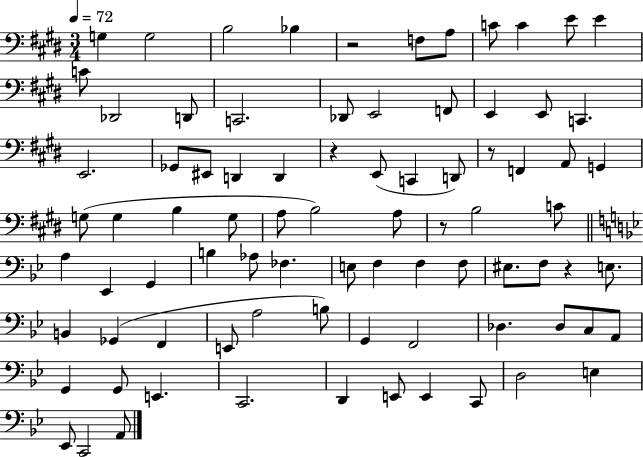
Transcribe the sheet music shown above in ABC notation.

X:1
T:
M:3/4
L:1/8
Q:1/4=72
K:E clef=bass
=G,2 =G,4 | B,4 _B,2 | z4 =F, A, | =C =C2 E E2 |
=C _D,,4 =D,, | =C,,6 | _D,, E,,4 =F,, | E,,2 E,, =C,,3 |
E,,6 | _G,, ^E,, =D,,2 =D,,2 | z2 (E,, =C,,2 =D,,) | z =F,,2 A,, =G,,2 |
(=G, =G,2 B,2 =G, | A, B,4) A, | z B,4 =C ||
K:Gm clef=bass
A,2 E,,2 G,,2 | =B,2 _A, _F,3 | =E, F,2 F,2 F, | ^E,3/2 F, z2 =E,3/2 |
=B,,2 (_G,,2 F,,2 | =E,, A,4 =B,) | G,,2 F,,4 | _D,3 _D, C, A,, |
G,,2 G,, =E,,3 | C,,6 | D,,2 =E,, =E,,2 C,, | D,4 =E,2 |
E,, C,,4 A,, |]